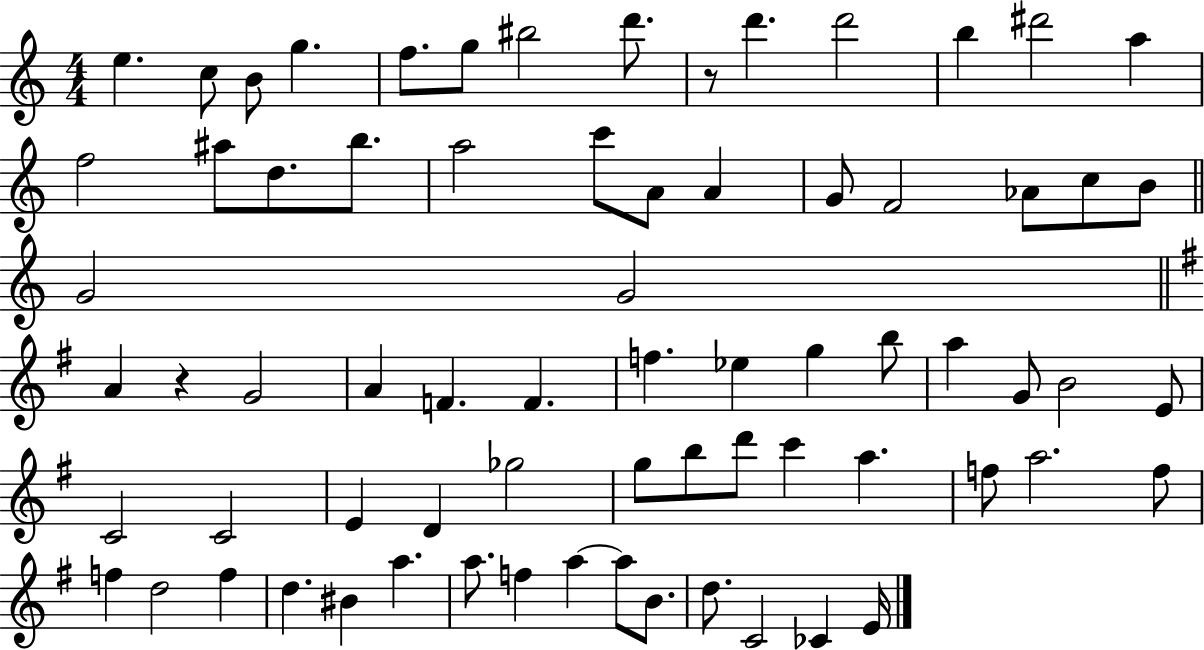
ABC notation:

X:1
T:
M:4/4
L:1/8
K:C
e3 c B g3 | f3/2 g ^b4 d'3/2 | z d'3 d'4 | b2 ^d'4 a2 |
f4 ^a d3/2 b3/2 | a4 c' A A2 | G F4 _A c B ||
K:C
G4 G4 ||
K:Em
A2 z2 G4 | A2 =F3 =F3 | =f3 _e2 g2 b | a2 G B4 E |
C4 C4 | E2 D2 _g4 | g b d' c'2 a3 | =f a6 =f |
=f2 d4 =f2 | d3 ^B2 a3 | a3/2 =f2 a2- a B3/2 | d3/2 C4 _C2 E/2 |]